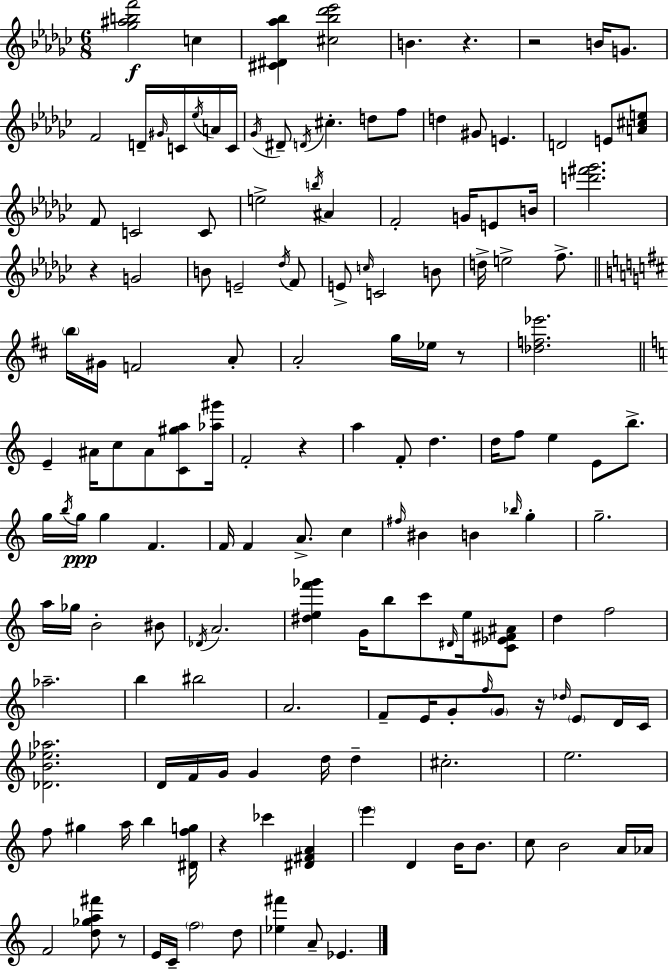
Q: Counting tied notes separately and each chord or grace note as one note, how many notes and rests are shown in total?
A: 156